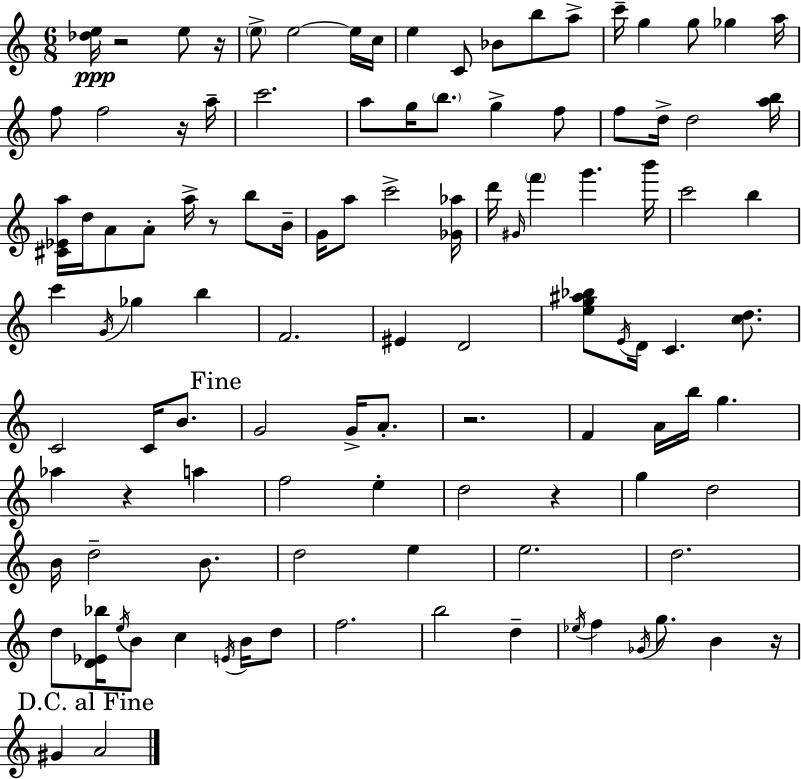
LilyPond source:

{
  \clef treble
  \numericTimeSignature
  \time 6/8
  \key a \minor
  <des'' e''>16\ppp r2 e''8 r16 | \parenthesize e''8-> e''2~ e''16 c''16 | e''4 c'8 bes'8 b''8 a''8-> | c'''16-- g''4 g''8 ges''4 a''16 | \break f''8 f''2 r16 a''16-- | c'''2. | a''8 g''16 \parenthesize b''8. g''4-> f''8 | f''8 d''16-> d''2 <a'' b''>16 | \break <cis' ees' a''>16 d''16 a'8 a'8-. a''16-> r8 b''8 b'16-- | g'16 a''8 c'''2-> <ges' aes''>16 | d'''16 \grace { gis'16 } \parenthesize f'''4 g'''4. b'''16 | c'''2 b''4 | \break c'''4 \acciaccatura { g'16 } ges''4 b''4 | f'2. | eis'4 d'2 | <e'' g'' ais'' bes''>8 \acciaccatura { e'16 } d'16 c'4. <c'' d''>8. | \break c'2 c'16 b'8. | \once \override Score.RehearsalMark.break-visibility = #begin-of-line-invisible \once \override Score.RehearsalMark.self-alignment-X = #RIGHT \mark "Fine" g'2 g'16-> a'8.-. | r2. | f'4 a'16 b''16 g''4. | \break aes''4 r4 a''4 | f''2 e''4-. | d''2 r4 | g''4 d''2 | \break b'16 d''2-- b'8. | d''2 e''4 | e''2. | d''2. | \break d''8 <d' ees' bes''>16 \acciaccatura { e''16 } b'8 c''4 \acciaccatura { e'16 } b'16 d''8 | f''2. | b''2 d''4-- | \acciaccatura { ees''16 } f''4 \acciaccatura { ges'16 } g''8. b'4 r16 | \break gis'4 a'2 | \once \override Score.RehearsalMark.break-visibility = #begin-of-line-invisible \once \override Score.RehearsalMark.self-alignment-X = #RIGHT \mark "D.C. al Fine" \bar "|."
}